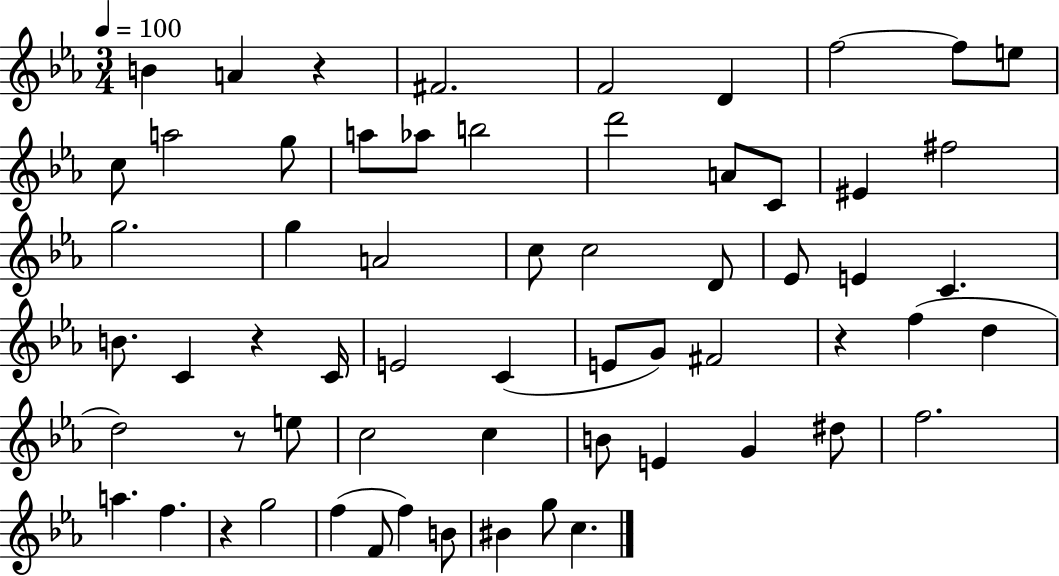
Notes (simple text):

B4/q A4/q R/q F#4/h. F4/h D4/q F5/h F5/e E5/e C5/e A5/h G5/e A5/e Ab5/e B5/h D6/h A4/e C4/e E#4/q F#5/h G5/h. G5/q A4/h C5/e C5/h D4/e Eb4/e E4/q C4/q. B4/e. C4/q R/q C4/s E4/h C4/q E4/e G4/e F#4/h R/q F5/q D5/q D5/h R/e E5/e C5/h C5/q B4/e E4/q G4/q D#5/e F5/h. A5/q. F5/q. R/q G5/h F5/q F4/e F5/q B4/e B#4/q G5/e C5/q.